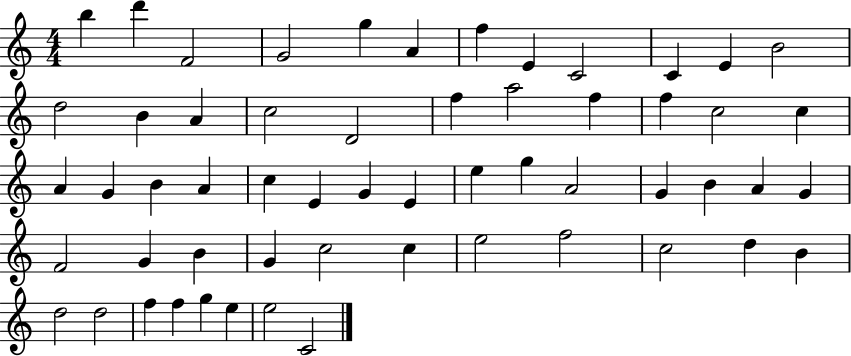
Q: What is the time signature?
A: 4/4